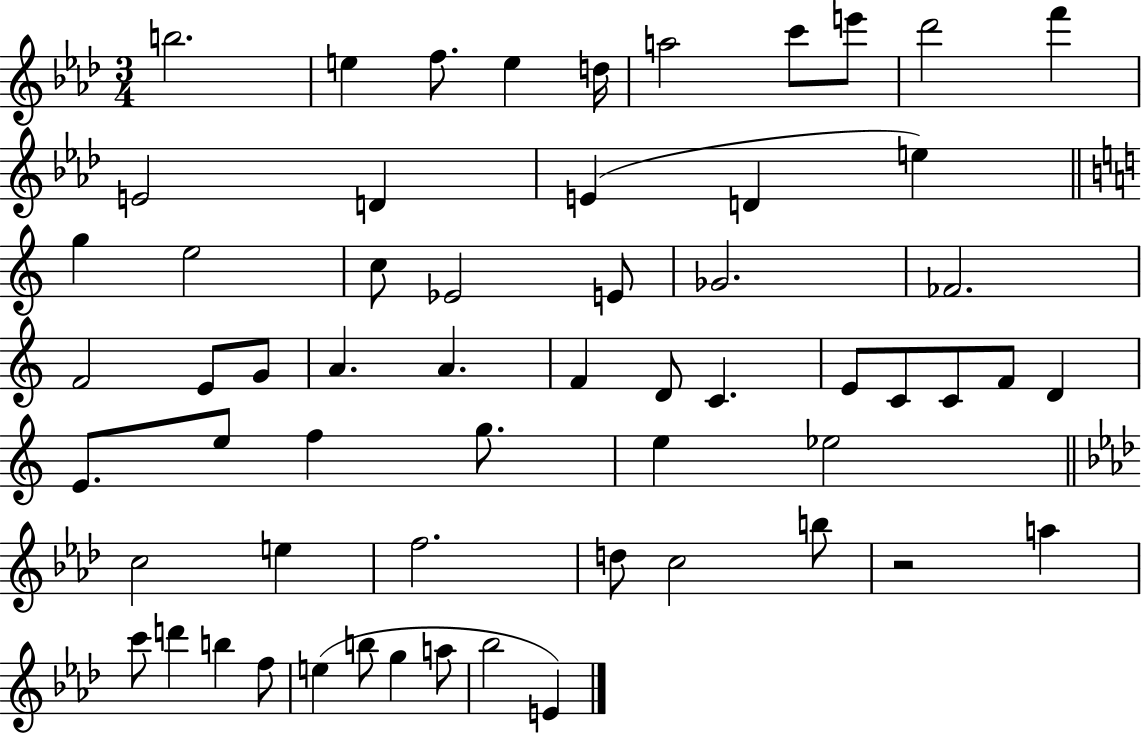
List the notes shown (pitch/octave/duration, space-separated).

B5/h. E5/q F5/e. E5/q D5/s A5/h C6/e E6/e Db6/h F6/q E4/h D4/q E4/q D4/q E5/q G5/q E5/h C5/e Eb4/h E4/e Gb4/h. Fb4/h. F4/h E4/e G4/e A4/q. A4/q. F4/q D4/e C4/q. E4/e C4/e C4/e F4/e D4/q E4/e. E5/e F5/q G5/e. E5/q Eb5/h C5/h E5/q F5/h. D5/e C5/h B5/e R/h A5/q C6/e D6/q B5/q F5/e E5/q B5/e G5/q A5/e Bb5/h E4/q